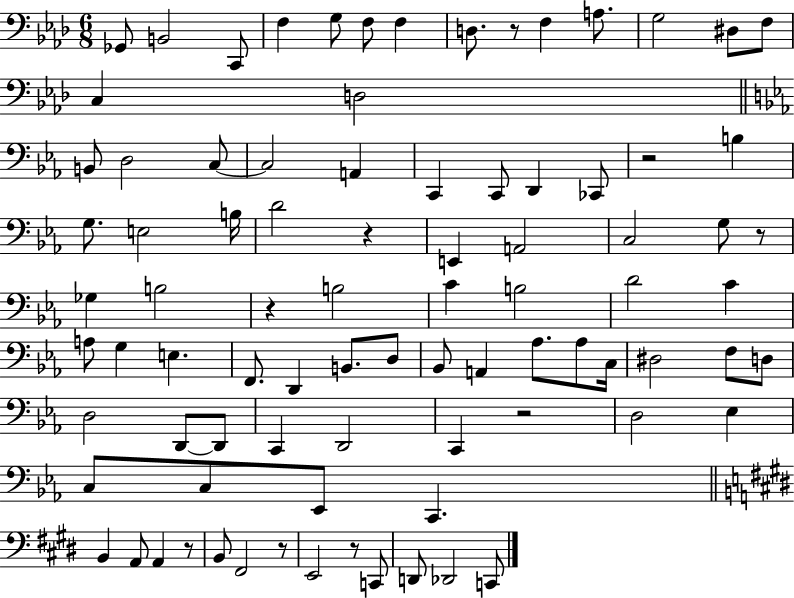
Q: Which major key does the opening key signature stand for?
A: Ab major